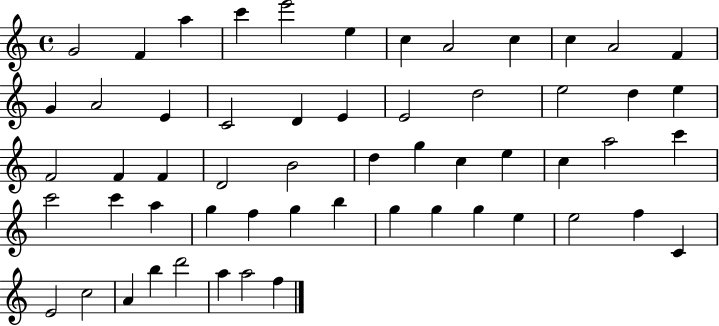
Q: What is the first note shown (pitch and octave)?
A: G4